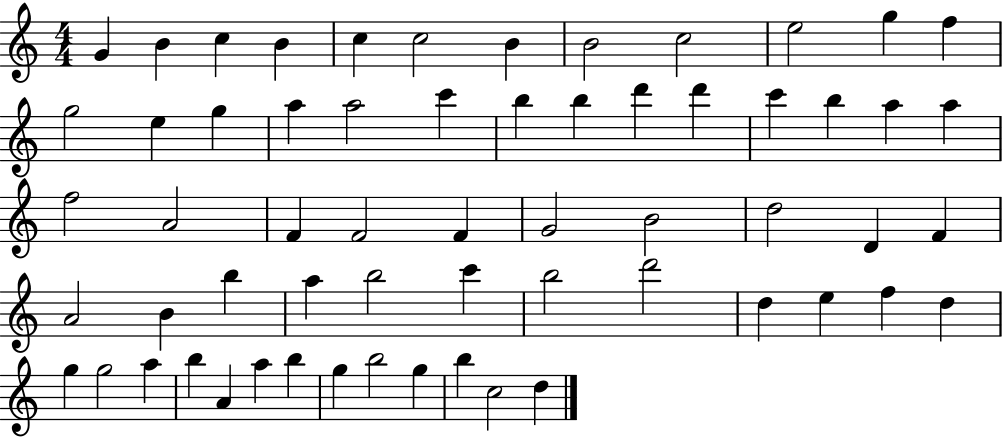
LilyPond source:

{
  \clef treble
  \numericTimeSignature
  \time 4/4
  \key c \major
  g'4 b'4 c''4 b'4 | c''4 c''2 b'4 | b'2 c''2 | e''2 g''4 f''4 | \break g''2 e''4 g''4 | a''4 a''2 c'''4 | b''4 b''4 d'''4 d'''4 | c'''4 b''4 a''4 a''4 | \break f''2 a'2 | f'4 f'2 f'4 | g'2 b'2 | d''2 d'4 f'4 | \break a'2 b'4 b''4 | a''4 b''2 c'''4 | b''2 d'''2 | d''4 e''4 f''4 d''4 | \break g''4 g''2 a''4 | b''4 a'4 a''4 b''4 | g''4 b''2 g''4 | b''4 c''2 d''4 | \break \bar "|."
}